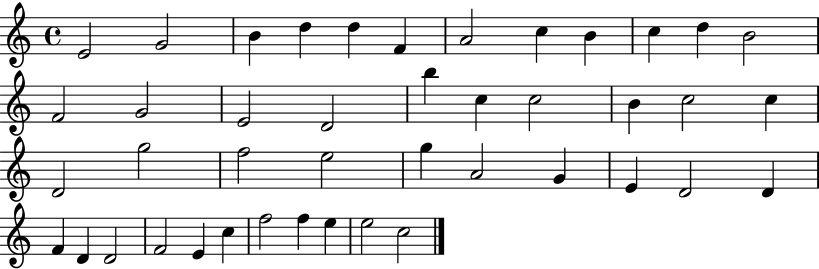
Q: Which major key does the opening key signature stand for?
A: C major